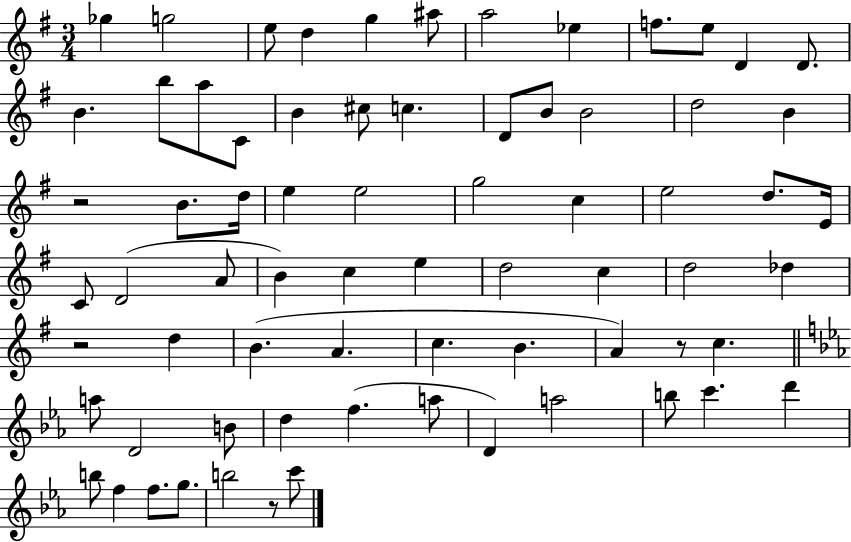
X:1
T:
M:3/4
L:1/8
K:G
_g2 =g4 | e d2 g2 ^a | a4 _e2 | =f3/2 e D2 D3/2 |
B3 b a C | B2 ^c =c3 | D B B4 | d4 B2 |
z4 B3/2 d/2 | e2 e4 | g4 c2 | e4 d3/2 E/2 |
C (D4 A | B2) c2 e2 | d4 c2 | d4 _d2 |
z4 d2 | (B3 A3 | c3 B3 | A2) z c3 ||
K:Cm
=a D4 =B | d2 (f3 =a | D2) =a4 | =b c'3 d'2 |
=b f2 f3/2 g3/2 | =b4 z c' |]